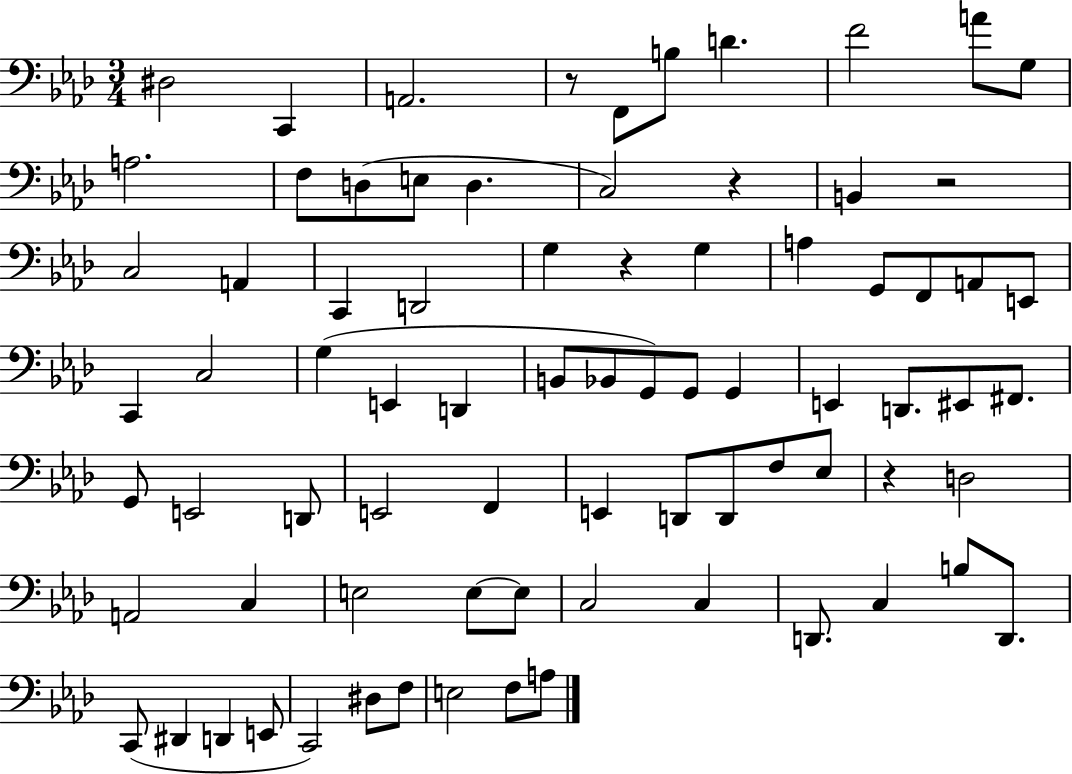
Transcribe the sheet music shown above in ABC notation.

X:1
T:
M:3/4
L:1/8
K:Ab clef=bass
^D,4 C,,2 | =A,,6 | z F,, =B, =D3 | F4 =A G, |
=A,6 | F, (=D, =E, =D,3 | C,4) z2 | =B,,2 z4 |
C,4 =A,,2 | C,,2 =D,,4 | G,2 z2 G,2 | =A,2 G,, F,, =A,, =E,, |
C,,2 C,4 | (G,2 =E,,2 =D,,2 | =B,, _B,, G,,) G,, G,,2 | =E,,2 =D,,3/2 ^E,, ^F,,3/2 |
G,, =E,,4 =D,, | =E,,4 F,,2 | =E,,2 =D,, =D,, F, _E, | z2 =D,4 |
=A,,4 C,2 | =E,4 =E,- =E, | C,4 C,2 | =D,,3/2 C,2 =B, =D,,3/2 |
(C,, ^D,,2 =D,,2 =E,, | C,,4) ^D, F, | =E,4 F, =A, |]